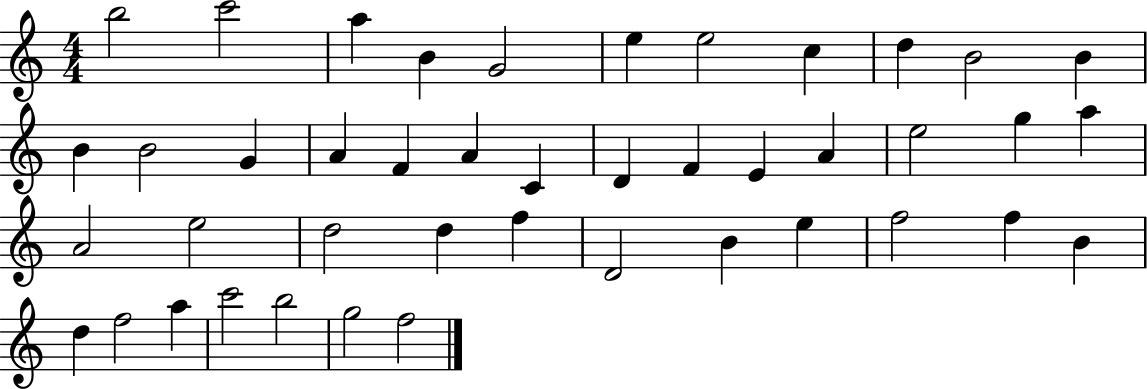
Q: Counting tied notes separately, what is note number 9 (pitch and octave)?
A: D5